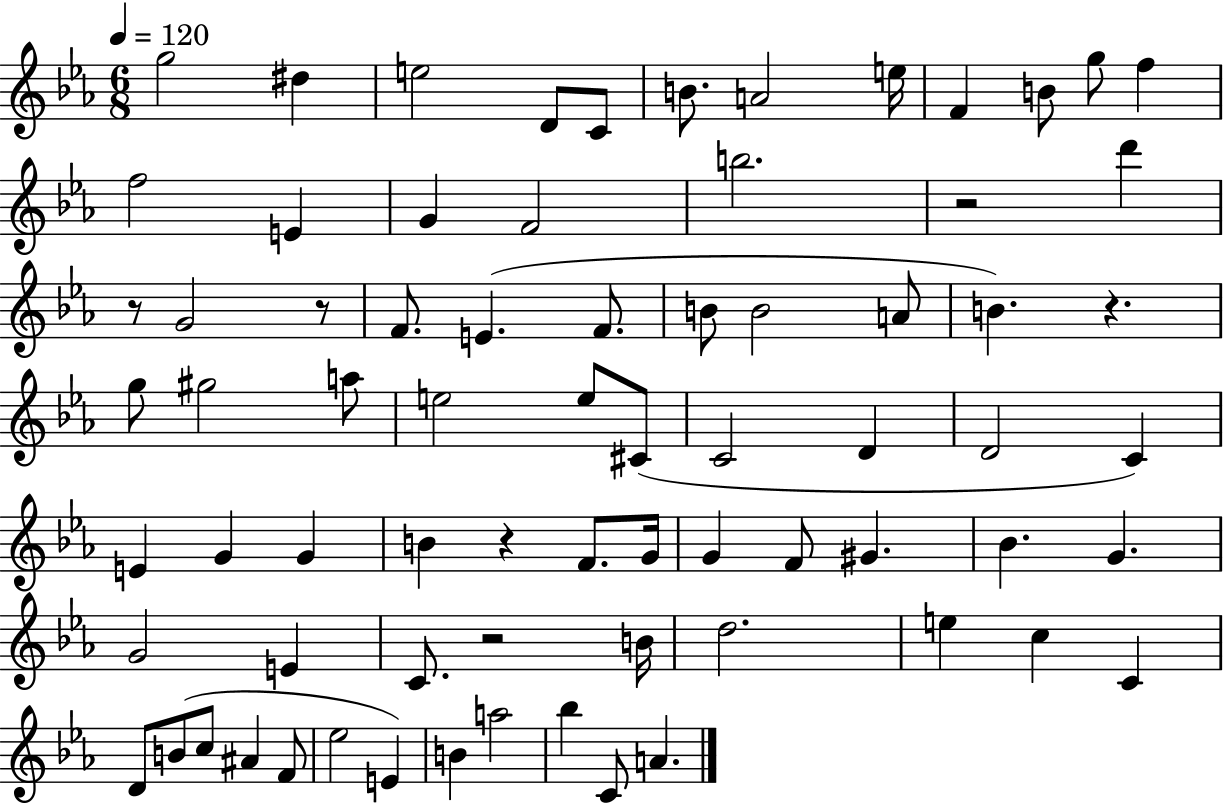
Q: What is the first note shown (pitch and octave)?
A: G5